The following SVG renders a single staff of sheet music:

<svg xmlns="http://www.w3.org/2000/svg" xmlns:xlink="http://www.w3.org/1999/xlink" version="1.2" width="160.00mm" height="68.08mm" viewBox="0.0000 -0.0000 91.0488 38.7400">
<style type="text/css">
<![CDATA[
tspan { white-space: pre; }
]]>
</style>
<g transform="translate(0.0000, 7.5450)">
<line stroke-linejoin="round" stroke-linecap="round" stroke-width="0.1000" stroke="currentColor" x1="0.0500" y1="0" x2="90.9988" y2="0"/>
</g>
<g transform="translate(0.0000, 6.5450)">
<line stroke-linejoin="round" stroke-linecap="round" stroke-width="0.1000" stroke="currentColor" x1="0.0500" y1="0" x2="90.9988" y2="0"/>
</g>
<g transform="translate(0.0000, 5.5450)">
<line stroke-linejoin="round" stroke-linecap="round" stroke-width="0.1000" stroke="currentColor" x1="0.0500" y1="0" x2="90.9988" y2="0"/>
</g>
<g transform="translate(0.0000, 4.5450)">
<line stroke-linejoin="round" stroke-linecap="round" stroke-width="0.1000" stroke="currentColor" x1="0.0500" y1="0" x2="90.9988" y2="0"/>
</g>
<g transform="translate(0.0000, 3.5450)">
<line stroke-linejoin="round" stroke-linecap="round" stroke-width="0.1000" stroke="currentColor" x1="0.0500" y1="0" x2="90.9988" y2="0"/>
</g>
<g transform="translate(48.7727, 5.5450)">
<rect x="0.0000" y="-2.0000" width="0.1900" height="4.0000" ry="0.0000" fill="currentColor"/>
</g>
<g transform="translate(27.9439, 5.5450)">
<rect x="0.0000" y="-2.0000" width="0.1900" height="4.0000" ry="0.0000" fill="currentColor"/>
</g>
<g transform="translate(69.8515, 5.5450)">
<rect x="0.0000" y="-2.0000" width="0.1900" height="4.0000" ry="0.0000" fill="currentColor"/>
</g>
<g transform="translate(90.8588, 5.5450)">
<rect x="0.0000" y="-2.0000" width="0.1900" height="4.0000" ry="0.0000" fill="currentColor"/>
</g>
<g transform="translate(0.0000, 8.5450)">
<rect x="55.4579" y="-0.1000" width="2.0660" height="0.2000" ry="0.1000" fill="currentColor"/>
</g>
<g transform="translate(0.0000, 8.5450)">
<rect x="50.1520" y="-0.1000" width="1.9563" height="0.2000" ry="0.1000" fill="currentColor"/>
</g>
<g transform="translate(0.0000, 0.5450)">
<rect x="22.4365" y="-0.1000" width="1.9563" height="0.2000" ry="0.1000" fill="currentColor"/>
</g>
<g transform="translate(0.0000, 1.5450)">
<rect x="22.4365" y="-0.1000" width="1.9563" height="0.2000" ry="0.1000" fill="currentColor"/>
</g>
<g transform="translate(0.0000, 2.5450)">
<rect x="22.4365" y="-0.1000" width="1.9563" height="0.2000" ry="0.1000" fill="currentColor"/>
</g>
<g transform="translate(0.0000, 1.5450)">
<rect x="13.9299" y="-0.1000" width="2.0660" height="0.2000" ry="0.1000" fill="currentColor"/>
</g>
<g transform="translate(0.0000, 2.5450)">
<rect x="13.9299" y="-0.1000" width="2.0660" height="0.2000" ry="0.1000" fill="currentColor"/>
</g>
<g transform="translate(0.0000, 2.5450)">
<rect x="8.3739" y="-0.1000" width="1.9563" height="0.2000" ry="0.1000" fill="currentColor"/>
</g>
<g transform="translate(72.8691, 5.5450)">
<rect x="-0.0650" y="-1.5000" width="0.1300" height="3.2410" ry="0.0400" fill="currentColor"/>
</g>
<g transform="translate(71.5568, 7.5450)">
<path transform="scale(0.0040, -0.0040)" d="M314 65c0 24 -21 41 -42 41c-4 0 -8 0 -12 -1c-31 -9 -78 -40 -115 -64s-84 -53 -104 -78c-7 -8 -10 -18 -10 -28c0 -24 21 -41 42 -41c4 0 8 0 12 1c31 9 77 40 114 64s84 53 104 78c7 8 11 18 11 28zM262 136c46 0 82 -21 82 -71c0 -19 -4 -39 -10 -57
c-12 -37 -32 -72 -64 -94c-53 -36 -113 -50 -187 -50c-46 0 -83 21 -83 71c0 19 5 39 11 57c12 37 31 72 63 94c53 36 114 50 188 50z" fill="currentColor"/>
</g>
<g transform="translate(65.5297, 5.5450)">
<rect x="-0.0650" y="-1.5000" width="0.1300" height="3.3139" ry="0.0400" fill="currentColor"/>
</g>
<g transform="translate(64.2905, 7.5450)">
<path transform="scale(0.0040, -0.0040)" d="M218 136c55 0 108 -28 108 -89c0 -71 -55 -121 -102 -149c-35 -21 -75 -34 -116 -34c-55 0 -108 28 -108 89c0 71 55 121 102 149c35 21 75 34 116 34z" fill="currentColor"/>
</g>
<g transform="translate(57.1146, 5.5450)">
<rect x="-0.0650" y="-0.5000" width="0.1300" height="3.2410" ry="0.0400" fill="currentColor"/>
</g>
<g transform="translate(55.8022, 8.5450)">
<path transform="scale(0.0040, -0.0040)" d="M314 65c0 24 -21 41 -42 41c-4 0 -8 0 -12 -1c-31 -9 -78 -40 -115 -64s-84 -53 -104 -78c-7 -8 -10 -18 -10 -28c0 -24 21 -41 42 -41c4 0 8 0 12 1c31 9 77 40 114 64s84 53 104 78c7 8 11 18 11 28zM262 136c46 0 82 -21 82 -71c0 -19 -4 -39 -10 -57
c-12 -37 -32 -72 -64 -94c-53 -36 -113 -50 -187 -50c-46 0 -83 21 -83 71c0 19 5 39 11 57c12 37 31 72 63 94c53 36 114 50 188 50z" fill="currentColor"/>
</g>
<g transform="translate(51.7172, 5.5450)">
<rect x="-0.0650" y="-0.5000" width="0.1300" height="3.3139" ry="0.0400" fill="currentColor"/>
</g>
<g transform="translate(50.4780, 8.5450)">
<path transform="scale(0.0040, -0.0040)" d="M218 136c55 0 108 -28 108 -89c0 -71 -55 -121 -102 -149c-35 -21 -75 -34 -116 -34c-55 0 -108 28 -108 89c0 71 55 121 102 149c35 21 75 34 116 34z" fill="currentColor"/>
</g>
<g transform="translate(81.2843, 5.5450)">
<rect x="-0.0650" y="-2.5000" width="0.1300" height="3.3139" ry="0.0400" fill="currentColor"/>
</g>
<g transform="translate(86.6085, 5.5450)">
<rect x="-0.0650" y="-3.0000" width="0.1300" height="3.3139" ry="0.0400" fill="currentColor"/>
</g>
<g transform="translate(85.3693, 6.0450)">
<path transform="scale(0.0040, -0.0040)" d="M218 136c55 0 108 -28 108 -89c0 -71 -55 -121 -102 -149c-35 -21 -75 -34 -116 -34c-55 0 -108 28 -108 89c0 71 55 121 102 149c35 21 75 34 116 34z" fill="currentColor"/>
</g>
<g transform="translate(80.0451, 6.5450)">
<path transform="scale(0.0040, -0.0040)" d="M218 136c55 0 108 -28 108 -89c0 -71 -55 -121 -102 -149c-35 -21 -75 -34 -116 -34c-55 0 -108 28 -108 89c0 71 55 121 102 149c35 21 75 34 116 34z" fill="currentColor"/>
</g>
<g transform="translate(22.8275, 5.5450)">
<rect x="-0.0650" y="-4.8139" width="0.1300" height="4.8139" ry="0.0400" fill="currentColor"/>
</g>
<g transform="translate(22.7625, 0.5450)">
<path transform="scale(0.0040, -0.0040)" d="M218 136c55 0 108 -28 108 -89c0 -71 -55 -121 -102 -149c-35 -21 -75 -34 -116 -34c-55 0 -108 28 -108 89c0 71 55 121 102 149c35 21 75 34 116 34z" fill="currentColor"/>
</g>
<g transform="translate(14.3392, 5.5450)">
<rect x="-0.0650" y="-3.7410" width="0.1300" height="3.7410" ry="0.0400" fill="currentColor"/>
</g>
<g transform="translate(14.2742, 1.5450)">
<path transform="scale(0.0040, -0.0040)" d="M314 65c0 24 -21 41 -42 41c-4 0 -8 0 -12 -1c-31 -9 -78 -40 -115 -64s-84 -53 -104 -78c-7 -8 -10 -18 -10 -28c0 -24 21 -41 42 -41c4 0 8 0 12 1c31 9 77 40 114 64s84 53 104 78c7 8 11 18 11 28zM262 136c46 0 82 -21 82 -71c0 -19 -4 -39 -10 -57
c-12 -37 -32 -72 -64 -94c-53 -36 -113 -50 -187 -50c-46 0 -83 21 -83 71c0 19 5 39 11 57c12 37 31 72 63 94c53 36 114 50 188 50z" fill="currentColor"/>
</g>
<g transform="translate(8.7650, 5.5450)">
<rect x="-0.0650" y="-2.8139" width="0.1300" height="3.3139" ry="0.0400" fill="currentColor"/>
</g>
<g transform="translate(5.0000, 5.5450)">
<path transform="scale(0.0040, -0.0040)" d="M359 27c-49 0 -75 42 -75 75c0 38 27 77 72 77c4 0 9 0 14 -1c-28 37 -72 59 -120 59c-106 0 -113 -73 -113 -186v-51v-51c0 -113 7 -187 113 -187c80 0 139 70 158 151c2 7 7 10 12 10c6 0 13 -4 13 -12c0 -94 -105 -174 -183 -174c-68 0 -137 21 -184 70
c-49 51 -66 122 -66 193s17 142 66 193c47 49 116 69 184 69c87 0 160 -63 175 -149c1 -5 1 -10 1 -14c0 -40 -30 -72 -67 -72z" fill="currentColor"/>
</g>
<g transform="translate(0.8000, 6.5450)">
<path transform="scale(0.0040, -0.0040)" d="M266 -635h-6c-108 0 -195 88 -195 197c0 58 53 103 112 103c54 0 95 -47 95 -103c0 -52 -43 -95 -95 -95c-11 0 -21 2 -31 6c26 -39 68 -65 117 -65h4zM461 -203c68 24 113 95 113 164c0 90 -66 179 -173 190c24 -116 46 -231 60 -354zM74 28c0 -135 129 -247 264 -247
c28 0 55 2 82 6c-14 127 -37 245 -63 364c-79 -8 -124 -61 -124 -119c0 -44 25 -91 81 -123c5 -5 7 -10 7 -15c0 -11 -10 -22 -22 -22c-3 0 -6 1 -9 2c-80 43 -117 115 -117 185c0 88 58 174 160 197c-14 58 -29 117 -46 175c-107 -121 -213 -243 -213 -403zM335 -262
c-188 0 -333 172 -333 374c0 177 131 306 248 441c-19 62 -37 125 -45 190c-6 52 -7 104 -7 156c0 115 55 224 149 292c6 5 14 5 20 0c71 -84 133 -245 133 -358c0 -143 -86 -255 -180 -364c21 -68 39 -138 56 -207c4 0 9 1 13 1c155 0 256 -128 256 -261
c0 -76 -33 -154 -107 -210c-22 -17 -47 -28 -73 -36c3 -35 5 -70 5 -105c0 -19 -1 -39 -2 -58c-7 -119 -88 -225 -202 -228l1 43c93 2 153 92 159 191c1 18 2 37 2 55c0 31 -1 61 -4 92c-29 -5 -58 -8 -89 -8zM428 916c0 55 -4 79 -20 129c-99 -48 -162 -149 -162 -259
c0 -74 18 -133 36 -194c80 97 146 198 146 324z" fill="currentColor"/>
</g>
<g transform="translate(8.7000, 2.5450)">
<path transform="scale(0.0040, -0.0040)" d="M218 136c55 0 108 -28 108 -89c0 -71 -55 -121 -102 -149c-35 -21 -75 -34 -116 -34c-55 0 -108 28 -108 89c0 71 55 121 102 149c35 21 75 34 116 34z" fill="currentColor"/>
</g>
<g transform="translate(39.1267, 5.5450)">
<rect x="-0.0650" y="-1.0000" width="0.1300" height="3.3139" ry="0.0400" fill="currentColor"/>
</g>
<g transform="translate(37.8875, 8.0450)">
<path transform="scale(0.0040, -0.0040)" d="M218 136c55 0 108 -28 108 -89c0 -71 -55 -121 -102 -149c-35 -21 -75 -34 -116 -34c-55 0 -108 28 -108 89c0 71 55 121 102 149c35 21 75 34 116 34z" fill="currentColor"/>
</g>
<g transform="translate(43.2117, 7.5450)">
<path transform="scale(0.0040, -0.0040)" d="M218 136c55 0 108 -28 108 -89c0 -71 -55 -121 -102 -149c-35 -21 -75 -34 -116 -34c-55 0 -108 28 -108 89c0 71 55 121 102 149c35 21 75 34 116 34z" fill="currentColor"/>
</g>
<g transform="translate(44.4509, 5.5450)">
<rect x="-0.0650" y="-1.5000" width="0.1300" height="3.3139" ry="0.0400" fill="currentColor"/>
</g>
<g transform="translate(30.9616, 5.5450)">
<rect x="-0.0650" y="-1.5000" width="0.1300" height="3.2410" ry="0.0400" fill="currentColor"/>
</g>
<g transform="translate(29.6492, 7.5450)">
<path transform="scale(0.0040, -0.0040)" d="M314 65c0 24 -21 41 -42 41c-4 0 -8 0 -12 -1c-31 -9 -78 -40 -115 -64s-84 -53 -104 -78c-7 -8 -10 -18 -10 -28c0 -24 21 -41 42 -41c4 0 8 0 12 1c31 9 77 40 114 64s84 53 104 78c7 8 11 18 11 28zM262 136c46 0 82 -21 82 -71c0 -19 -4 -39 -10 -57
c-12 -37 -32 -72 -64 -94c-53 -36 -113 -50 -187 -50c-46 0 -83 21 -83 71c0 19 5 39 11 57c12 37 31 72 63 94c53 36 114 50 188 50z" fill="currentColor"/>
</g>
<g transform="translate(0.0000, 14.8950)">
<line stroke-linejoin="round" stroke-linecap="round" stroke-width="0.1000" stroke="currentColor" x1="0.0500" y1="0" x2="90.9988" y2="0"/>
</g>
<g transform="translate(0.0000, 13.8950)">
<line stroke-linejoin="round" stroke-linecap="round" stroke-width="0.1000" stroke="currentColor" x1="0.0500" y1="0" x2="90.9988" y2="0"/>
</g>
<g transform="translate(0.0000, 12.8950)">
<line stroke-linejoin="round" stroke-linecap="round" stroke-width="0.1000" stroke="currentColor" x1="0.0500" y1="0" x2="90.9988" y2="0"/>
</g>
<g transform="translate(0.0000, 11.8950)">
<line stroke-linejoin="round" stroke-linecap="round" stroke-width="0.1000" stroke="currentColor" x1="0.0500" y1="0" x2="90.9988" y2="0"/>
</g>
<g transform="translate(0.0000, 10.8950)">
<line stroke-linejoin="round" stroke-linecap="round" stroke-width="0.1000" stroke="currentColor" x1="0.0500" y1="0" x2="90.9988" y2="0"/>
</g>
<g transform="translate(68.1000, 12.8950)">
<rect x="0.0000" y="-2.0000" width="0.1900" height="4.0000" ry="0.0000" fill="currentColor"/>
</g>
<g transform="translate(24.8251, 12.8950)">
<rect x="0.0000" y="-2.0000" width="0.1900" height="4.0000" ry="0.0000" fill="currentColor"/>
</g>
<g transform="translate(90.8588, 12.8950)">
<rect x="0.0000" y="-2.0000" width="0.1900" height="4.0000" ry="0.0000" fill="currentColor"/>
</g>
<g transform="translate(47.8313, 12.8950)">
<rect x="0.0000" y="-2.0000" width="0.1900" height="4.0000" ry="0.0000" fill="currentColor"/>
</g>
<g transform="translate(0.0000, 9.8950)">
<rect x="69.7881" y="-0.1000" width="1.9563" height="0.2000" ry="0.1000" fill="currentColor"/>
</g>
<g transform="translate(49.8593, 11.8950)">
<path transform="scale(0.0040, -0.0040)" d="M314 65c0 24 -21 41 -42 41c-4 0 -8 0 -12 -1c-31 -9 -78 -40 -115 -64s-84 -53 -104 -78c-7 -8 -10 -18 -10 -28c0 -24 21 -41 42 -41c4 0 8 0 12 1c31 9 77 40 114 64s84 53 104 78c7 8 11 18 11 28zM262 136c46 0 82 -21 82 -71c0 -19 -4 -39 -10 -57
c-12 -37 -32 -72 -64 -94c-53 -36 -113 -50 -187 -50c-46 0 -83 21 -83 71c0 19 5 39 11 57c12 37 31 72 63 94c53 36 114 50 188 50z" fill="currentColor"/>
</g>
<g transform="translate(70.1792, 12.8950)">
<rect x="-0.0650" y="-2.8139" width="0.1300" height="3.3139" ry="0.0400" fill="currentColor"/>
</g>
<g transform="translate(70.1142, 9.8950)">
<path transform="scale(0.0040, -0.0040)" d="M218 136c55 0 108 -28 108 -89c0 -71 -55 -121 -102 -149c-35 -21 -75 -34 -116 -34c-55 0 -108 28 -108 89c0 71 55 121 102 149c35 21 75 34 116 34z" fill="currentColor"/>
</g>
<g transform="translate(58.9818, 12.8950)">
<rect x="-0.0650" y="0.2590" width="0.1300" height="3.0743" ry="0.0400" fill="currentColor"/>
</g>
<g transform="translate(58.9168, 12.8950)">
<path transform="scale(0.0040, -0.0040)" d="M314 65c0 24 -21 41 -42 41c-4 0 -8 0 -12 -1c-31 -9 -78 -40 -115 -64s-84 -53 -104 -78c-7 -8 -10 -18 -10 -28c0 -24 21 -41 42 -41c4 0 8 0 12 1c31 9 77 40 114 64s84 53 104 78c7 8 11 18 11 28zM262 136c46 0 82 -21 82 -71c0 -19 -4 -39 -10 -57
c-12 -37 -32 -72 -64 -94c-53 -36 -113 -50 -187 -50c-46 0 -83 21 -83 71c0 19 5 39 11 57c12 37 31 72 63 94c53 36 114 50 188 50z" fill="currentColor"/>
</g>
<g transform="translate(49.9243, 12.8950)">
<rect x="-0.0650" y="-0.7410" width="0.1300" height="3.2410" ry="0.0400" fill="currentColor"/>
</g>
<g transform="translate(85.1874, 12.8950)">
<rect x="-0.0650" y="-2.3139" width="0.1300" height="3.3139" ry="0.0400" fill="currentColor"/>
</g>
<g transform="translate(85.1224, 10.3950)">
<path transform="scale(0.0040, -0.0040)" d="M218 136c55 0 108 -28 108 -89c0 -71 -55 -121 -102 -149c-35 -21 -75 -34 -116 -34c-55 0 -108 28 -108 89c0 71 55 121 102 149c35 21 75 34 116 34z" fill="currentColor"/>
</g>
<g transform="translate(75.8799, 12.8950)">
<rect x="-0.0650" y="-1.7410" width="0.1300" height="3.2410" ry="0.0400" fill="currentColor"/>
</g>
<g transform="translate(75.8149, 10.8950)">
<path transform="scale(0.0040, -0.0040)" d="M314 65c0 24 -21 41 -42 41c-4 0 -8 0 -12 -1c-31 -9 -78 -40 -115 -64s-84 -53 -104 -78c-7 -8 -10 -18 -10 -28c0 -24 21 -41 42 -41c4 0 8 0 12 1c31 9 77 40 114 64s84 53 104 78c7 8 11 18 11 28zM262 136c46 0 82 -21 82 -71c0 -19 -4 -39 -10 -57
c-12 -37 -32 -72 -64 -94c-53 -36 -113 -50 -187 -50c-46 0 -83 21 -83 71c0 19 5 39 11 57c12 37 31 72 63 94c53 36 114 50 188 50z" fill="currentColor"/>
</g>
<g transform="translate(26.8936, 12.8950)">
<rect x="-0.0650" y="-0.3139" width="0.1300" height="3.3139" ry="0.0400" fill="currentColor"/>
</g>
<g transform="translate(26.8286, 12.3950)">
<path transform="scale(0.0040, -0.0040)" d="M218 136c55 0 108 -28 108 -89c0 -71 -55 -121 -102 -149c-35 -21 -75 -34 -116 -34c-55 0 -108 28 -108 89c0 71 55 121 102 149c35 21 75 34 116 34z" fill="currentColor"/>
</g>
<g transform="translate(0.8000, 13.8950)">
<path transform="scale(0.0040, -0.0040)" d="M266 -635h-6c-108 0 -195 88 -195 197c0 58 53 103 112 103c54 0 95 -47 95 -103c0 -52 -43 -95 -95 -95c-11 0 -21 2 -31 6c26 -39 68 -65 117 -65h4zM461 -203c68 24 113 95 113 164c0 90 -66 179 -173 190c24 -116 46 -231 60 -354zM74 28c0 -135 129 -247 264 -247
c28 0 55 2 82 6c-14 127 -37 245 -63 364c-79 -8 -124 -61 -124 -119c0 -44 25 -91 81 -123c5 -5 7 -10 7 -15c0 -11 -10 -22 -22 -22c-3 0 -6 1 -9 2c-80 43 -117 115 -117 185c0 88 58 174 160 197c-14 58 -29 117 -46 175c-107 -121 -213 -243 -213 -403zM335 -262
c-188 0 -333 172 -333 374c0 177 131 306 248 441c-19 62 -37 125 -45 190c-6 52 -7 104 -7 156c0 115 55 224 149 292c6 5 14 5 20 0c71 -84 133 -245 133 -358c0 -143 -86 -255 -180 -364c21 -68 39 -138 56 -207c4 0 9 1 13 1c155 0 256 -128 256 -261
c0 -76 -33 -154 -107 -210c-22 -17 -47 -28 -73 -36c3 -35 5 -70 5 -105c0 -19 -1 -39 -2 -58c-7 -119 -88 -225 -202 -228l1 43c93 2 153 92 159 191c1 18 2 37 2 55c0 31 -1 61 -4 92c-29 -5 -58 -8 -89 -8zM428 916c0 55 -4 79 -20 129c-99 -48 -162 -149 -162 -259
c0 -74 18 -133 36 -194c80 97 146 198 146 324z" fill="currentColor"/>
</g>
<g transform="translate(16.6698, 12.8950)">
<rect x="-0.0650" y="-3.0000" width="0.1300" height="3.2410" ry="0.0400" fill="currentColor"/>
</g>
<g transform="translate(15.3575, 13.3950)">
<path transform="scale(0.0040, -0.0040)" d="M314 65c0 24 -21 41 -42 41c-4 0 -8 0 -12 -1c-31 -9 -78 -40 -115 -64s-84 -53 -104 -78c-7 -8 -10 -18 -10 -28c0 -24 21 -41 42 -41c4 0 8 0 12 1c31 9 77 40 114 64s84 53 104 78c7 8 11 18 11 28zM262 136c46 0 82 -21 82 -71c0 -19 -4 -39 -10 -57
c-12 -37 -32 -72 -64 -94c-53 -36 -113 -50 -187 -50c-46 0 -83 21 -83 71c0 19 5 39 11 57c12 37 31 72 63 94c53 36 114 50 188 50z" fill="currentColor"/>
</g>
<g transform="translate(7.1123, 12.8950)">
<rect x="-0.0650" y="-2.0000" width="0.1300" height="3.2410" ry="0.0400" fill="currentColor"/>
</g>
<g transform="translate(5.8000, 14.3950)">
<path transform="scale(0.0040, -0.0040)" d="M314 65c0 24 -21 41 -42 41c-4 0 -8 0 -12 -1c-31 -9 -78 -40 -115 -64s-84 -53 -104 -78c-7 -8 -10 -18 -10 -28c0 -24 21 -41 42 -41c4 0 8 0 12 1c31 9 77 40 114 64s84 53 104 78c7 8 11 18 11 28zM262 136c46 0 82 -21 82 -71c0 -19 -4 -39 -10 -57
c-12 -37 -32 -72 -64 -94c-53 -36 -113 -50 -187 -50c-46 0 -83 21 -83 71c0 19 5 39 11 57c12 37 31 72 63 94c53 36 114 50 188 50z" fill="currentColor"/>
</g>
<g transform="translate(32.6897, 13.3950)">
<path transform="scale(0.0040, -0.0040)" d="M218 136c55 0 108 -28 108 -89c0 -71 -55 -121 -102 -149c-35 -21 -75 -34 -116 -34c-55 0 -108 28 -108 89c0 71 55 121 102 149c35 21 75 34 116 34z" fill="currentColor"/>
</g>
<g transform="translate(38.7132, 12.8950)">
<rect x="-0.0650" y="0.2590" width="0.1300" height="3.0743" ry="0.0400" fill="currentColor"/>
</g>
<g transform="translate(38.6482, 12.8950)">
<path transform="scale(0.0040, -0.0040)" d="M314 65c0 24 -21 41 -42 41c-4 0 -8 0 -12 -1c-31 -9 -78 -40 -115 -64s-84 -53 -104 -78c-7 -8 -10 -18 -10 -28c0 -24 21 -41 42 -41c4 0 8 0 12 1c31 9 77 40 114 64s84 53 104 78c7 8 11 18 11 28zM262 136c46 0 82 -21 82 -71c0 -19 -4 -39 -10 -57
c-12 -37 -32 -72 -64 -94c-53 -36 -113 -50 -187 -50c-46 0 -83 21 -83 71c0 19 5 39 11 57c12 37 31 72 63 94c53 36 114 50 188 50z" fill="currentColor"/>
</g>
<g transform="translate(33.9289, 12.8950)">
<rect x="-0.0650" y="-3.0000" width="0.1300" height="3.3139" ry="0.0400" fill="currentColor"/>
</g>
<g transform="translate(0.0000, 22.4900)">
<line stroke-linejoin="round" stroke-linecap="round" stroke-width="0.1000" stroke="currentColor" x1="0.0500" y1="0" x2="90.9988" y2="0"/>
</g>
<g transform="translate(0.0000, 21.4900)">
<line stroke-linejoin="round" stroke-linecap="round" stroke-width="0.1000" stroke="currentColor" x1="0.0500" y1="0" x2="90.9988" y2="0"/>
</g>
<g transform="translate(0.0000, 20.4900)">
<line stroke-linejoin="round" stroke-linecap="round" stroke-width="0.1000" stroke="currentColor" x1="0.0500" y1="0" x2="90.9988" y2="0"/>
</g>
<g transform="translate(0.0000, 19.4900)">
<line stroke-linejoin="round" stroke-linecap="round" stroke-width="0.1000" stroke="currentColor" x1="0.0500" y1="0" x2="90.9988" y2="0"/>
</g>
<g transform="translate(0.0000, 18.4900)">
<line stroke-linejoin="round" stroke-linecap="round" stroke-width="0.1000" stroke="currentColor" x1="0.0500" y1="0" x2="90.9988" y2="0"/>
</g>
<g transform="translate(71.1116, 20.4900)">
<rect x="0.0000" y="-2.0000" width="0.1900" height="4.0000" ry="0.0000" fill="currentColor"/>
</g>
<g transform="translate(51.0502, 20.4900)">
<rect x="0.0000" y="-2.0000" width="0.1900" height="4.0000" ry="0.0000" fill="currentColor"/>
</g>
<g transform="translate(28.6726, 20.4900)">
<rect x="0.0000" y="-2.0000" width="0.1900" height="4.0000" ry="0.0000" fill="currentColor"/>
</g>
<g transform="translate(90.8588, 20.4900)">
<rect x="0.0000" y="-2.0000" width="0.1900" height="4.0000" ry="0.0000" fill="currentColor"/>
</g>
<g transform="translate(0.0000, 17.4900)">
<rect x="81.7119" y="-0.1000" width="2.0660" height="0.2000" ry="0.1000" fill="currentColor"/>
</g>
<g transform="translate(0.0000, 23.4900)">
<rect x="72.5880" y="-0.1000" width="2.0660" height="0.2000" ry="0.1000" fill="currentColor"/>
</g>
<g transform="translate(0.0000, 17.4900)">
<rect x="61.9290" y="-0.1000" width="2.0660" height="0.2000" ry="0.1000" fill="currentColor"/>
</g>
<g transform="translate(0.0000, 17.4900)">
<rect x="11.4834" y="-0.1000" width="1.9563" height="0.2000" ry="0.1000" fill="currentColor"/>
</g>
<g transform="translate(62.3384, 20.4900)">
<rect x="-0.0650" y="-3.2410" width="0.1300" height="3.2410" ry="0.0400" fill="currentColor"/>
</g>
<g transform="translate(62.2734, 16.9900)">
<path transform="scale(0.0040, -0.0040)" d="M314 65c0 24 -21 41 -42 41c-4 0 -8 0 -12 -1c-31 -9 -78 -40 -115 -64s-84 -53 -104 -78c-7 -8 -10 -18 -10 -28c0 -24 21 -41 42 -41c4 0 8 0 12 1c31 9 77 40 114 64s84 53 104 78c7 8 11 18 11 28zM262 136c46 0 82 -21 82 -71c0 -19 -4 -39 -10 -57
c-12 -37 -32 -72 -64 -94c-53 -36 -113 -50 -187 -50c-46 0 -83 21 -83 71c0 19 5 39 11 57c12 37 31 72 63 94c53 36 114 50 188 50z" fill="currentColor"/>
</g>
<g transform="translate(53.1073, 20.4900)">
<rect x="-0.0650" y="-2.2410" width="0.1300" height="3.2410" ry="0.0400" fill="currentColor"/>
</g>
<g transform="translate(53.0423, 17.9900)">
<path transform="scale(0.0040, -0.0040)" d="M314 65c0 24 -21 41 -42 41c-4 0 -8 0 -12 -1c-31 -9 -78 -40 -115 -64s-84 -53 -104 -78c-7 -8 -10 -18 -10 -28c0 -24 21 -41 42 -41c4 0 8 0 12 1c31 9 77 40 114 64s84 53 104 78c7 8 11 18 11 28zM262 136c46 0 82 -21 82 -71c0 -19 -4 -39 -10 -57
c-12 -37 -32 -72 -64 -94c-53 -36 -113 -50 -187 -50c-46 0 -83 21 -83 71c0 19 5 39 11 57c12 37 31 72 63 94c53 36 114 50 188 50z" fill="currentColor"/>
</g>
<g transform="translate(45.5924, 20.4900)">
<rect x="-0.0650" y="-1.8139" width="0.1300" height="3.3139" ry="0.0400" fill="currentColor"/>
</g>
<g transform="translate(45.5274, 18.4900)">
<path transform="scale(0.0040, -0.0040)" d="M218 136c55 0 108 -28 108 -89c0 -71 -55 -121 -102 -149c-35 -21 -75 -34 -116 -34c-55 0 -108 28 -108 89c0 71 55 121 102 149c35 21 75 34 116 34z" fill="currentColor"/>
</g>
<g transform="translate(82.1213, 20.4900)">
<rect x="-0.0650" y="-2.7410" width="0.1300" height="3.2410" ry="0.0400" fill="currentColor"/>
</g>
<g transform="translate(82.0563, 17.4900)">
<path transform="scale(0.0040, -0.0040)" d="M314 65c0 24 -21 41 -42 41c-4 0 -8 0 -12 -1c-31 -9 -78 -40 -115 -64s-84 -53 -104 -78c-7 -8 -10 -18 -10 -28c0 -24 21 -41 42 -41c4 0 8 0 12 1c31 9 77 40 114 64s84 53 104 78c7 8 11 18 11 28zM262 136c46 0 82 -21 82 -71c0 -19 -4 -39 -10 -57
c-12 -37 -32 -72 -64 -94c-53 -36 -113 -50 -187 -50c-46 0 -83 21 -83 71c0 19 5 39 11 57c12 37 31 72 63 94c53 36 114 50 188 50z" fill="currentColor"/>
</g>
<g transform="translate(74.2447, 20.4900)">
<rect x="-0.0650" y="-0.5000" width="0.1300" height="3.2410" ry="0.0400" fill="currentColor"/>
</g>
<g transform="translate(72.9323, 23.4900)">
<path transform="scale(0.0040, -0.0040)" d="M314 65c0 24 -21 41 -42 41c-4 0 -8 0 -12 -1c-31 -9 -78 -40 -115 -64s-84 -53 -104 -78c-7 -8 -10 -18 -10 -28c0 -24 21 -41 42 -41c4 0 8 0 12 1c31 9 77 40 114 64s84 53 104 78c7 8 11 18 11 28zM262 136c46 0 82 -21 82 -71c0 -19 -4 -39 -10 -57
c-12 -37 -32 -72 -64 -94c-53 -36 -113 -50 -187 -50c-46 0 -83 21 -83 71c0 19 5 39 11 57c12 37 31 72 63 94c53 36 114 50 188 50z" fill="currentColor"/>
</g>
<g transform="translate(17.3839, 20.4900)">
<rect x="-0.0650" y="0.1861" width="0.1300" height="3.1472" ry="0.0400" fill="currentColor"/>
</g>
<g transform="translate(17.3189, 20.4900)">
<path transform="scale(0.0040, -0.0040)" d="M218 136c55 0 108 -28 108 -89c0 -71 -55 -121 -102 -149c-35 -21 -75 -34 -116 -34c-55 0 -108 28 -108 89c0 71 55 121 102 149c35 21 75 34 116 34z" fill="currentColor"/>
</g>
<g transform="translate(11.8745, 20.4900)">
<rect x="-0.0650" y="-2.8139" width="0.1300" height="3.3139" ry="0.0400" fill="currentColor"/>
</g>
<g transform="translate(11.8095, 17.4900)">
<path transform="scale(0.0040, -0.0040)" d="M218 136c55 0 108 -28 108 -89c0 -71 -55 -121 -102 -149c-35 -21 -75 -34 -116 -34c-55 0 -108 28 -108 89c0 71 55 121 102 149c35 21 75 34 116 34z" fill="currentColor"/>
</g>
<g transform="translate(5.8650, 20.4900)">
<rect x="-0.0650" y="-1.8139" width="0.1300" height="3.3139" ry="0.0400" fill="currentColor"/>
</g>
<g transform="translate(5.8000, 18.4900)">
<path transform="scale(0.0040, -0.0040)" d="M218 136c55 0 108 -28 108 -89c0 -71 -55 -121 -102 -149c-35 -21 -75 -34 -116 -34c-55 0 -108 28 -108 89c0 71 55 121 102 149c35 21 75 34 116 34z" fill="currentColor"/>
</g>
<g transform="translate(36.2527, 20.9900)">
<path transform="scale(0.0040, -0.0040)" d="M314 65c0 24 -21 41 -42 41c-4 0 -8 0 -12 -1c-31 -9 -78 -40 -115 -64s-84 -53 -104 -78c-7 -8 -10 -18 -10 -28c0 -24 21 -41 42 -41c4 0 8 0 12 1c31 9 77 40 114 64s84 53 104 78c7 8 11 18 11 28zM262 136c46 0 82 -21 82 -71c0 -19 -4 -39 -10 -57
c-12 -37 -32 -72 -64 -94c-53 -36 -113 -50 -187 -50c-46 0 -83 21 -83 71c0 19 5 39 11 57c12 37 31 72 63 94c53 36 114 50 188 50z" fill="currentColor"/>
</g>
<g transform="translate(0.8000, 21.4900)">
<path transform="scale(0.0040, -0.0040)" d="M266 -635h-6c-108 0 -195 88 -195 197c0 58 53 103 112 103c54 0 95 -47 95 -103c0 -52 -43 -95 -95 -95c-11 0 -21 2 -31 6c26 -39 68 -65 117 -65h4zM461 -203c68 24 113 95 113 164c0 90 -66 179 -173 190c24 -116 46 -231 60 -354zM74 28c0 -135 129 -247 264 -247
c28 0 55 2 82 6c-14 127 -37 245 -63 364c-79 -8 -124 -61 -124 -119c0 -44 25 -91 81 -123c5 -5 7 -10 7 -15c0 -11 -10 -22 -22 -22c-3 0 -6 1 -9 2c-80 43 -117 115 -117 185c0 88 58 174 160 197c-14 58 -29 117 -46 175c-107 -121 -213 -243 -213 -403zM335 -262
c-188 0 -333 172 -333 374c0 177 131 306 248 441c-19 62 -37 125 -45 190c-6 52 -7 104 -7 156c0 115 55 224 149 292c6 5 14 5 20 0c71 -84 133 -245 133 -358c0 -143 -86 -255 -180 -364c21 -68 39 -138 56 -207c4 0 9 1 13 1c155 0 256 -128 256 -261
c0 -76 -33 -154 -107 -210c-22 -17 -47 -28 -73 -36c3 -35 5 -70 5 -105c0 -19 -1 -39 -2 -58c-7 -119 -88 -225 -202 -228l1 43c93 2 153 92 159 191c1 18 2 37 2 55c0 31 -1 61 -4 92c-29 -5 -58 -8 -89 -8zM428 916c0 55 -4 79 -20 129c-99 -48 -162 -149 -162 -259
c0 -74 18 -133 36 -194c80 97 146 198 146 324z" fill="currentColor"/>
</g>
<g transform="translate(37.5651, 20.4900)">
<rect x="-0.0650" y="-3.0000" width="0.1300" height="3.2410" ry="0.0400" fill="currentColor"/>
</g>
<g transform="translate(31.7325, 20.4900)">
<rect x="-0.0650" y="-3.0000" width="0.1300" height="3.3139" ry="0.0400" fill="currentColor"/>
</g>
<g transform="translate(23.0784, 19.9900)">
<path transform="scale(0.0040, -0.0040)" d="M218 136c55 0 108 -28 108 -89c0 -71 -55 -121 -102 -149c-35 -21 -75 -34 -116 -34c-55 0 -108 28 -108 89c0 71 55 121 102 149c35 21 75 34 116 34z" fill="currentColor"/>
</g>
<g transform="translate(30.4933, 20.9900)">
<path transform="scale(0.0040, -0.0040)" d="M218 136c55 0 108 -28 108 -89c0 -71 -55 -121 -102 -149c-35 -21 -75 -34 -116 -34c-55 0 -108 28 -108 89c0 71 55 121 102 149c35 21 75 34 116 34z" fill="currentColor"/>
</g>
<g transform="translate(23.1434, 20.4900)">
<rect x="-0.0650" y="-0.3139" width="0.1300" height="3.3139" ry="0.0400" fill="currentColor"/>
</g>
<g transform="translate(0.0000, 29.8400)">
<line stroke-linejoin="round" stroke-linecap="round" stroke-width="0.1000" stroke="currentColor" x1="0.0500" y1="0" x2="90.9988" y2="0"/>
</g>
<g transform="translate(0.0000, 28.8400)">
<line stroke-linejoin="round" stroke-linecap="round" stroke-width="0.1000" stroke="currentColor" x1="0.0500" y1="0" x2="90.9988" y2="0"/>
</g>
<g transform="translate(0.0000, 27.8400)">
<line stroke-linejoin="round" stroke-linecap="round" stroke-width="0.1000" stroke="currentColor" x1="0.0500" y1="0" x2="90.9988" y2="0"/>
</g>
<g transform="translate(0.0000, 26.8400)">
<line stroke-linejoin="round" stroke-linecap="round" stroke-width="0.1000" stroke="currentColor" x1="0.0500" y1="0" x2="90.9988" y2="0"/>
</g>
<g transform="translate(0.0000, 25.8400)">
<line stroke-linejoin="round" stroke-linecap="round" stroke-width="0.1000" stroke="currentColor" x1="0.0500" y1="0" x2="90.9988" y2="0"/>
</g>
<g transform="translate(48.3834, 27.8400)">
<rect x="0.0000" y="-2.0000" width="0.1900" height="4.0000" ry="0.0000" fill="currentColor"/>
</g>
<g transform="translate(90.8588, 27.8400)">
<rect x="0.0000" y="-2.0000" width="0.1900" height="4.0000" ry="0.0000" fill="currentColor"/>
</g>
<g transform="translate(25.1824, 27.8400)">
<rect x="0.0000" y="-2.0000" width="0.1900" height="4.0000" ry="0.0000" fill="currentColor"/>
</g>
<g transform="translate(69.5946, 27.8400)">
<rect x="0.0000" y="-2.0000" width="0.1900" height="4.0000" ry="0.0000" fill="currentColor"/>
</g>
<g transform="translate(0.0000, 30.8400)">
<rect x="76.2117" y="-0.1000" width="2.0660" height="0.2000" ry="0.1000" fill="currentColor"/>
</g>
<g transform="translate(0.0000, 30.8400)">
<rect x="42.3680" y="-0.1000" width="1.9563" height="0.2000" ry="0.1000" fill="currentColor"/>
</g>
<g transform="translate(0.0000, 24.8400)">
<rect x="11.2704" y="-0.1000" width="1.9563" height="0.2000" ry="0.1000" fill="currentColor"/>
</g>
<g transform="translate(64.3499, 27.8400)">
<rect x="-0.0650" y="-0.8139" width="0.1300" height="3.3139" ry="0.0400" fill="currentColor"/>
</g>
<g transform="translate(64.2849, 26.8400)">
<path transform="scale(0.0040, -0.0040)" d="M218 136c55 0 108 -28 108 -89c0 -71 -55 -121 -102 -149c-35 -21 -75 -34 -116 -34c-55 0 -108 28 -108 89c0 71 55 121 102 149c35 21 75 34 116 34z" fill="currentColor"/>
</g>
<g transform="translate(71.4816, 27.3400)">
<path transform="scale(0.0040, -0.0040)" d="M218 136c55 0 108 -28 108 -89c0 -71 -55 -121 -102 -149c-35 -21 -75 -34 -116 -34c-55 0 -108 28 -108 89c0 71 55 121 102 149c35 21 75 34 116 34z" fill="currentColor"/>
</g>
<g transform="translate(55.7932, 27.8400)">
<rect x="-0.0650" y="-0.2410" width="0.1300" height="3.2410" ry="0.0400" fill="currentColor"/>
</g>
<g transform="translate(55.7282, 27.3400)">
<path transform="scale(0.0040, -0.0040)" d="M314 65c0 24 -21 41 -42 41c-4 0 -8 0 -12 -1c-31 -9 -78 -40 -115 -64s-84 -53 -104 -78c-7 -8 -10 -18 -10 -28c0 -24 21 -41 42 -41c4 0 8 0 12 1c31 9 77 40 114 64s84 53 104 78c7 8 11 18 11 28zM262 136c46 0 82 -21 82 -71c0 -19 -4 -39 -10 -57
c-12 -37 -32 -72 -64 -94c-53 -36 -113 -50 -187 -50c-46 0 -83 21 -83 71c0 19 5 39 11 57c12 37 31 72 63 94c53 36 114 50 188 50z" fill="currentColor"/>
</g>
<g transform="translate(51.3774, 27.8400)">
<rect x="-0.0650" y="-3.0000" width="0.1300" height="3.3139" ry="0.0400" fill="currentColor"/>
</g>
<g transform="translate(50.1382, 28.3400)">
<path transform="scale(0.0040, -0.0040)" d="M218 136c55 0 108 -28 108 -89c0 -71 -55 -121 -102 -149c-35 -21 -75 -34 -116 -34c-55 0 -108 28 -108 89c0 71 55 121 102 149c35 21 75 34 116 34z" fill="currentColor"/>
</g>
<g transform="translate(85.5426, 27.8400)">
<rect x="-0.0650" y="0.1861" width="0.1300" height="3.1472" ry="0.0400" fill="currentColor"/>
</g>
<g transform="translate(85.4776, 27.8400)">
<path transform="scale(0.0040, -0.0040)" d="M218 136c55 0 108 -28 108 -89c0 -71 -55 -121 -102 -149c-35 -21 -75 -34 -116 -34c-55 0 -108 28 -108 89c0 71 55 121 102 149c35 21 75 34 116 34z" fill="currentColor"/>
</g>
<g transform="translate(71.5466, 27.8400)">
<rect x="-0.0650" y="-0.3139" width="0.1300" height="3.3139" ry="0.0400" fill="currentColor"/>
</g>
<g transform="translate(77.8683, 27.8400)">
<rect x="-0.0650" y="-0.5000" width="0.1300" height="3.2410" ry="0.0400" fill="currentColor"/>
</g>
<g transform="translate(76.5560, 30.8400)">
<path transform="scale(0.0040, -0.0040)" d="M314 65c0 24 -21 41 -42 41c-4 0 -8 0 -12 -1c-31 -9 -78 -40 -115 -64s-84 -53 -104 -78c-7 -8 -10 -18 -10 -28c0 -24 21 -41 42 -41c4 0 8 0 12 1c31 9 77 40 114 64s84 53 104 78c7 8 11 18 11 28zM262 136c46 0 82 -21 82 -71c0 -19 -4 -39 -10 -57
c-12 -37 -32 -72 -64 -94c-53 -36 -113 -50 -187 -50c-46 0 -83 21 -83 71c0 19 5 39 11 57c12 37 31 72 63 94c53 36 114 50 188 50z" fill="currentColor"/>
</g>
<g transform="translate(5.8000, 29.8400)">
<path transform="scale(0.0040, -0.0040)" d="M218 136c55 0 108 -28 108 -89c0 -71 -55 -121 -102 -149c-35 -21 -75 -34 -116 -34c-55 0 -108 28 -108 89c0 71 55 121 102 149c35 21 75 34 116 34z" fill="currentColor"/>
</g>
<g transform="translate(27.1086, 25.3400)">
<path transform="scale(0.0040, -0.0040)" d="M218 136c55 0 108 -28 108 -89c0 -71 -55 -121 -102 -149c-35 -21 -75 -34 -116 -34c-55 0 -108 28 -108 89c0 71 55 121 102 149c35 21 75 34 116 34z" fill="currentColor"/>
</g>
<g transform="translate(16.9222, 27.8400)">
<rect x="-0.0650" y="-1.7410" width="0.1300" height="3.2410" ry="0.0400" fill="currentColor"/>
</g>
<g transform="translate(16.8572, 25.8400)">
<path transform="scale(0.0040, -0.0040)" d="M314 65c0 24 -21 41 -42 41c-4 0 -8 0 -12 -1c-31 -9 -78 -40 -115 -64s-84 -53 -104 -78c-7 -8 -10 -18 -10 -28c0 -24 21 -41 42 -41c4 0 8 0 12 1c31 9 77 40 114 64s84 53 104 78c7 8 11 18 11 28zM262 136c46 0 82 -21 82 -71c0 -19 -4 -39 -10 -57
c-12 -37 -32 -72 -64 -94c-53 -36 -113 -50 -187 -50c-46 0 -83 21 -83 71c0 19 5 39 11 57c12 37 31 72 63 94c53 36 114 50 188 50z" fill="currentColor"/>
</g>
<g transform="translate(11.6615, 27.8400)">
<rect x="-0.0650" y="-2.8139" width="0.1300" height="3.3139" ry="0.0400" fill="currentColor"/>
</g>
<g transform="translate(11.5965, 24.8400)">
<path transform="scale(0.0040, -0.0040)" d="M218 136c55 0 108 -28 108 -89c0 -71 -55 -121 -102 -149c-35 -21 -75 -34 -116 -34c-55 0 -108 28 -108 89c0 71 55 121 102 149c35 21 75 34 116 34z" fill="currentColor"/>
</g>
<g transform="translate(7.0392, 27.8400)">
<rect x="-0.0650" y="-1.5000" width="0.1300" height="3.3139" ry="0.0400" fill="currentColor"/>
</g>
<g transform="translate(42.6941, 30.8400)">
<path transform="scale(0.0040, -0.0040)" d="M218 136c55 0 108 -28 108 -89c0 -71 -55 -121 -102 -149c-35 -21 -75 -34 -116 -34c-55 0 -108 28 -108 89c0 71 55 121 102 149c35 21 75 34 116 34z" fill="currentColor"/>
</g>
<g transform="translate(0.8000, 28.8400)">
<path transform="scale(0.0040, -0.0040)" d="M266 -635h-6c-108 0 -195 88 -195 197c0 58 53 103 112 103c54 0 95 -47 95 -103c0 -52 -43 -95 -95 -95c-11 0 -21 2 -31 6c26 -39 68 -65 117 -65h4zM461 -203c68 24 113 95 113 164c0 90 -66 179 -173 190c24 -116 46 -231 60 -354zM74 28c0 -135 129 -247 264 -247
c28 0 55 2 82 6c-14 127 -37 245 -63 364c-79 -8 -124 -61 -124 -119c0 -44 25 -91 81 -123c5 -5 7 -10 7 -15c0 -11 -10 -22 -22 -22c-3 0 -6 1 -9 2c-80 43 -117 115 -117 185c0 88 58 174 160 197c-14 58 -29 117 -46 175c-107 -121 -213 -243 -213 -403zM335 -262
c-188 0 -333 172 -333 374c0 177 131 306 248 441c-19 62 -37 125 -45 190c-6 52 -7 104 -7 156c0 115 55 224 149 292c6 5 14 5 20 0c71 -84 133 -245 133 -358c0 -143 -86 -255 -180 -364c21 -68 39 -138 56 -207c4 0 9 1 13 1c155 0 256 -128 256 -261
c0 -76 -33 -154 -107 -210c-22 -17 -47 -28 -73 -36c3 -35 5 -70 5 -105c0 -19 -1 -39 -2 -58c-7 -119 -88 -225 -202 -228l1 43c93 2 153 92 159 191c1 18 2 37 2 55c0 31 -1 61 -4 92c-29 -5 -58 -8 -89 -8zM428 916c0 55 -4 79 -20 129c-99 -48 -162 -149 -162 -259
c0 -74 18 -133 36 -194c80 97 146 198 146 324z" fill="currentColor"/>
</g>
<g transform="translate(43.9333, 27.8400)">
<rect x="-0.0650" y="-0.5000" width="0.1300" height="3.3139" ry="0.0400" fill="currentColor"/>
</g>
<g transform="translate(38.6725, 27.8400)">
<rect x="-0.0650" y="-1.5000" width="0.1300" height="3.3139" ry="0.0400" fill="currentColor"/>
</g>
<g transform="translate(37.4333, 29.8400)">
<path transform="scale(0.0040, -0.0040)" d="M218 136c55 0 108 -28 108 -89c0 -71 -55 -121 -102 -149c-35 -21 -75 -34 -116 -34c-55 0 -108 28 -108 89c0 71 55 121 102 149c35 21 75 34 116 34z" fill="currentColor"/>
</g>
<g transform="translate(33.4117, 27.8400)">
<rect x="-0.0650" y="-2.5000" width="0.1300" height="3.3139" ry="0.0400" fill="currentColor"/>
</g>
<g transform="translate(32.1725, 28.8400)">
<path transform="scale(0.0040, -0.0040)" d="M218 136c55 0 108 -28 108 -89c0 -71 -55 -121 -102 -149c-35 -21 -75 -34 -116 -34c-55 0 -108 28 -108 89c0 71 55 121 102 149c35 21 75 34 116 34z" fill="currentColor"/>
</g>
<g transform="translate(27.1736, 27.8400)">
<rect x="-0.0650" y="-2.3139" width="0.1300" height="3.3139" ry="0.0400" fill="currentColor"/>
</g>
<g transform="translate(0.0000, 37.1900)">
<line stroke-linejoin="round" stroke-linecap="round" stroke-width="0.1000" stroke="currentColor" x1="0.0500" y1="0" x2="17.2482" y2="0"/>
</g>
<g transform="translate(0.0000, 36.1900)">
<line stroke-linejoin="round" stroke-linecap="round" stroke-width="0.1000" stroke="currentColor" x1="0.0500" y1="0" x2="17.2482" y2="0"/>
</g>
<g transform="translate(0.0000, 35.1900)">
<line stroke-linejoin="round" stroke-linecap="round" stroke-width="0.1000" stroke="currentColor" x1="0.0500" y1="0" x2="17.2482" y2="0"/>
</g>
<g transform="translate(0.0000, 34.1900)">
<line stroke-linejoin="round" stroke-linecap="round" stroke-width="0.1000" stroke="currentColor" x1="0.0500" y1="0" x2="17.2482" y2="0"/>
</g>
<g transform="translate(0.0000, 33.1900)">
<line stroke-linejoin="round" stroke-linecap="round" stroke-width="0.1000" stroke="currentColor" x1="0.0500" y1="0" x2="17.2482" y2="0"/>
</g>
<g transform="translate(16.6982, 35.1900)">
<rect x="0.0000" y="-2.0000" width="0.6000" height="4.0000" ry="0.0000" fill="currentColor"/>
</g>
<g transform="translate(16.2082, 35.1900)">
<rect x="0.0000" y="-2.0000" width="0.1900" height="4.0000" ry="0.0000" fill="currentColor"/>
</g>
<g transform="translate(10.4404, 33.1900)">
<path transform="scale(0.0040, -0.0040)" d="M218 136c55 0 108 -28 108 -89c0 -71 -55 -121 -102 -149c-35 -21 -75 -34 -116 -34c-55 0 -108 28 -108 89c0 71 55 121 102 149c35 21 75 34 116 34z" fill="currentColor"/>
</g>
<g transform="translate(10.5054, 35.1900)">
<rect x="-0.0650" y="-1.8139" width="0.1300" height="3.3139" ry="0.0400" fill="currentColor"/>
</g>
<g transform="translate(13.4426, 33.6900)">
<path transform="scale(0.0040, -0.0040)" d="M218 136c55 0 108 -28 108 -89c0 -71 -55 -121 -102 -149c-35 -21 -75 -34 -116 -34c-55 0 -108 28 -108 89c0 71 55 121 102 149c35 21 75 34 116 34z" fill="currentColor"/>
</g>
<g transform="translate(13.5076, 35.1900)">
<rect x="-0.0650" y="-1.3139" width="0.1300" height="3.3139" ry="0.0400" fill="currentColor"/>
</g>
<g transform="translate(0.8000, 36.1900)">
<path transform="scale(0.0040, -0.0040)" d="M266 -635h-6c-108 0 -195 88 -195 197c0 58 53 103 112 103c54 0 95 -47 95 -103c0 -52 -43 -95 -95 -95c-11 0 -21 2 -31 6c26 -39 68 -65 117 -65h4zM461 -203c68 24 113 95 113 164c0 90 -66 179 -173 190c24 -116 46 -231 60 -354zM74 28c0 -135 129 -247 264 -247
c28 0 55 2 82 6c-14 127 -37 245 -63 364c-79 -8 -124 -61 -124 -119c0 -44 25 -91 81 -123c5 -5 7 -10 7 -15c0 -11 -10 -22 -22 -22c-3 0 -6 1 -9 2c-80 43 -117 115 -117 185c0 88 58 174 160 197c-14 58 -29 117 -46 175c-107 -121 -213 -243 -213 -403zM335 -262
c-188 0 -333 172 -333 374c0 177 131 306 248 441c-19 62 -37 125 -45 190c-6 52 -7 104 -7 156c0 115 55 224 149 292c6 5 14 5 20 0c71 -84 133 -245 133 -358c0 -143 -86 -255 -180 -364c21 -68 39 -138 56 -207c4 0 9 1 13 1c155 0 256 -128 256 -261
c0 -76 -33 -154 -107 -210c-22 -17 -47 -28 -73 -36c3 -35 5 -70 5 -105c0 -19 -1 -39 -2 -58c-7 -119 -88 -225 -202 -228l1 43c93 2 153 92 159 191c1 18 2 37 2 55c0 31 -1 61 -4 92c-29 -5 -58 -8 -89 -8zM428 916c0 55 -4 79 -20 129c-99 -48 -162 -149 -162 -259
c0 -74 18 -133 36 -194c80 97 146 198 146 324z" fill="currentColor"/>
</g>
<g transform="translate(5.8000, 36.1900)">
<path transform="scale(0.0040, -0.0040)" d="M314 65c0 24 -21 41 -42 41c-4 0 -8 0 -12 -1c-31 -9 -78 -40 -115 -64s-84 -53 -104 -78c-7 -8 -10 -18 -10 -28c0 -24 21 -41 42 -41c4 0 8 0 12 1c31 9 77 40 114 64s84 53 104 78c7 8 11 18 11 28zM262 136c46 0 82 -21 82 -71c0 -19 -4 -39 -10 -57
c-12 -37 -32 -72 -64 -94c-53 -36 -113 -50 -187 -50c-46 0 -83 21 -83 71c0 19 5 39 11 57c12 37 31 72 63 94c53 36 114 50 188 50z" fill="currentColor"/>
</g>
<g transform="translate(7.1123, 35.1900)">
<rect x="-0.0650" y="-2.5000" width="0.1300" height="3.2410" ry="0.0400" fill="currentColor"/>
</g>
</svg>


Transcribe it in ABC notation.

X:1
T:
M:C
L:1/8
K:C
a2 c'4 e'2 | E4 D2 E2 | C2 C4 E2 | E4 G2 A2 |
F4 A4 | c2 A2 B4 | d4 B4 | a2 f4 g2 |
f2 a2 B2 c2 | A2 A4 f2 | g4 b4 | C4 a4 |
E2 a2 f4 | g2 G2 E2 C2 | A2 c4 d2 | c2 C4 B2 |
G4 f2 e2 |]